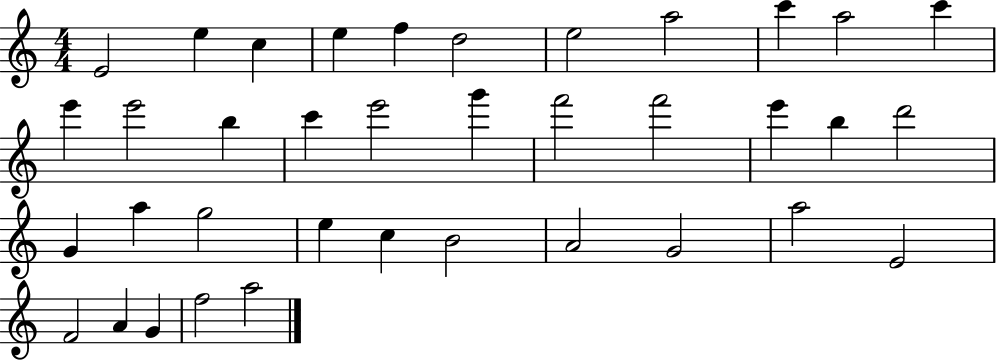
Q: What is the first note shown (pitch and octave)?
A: E4